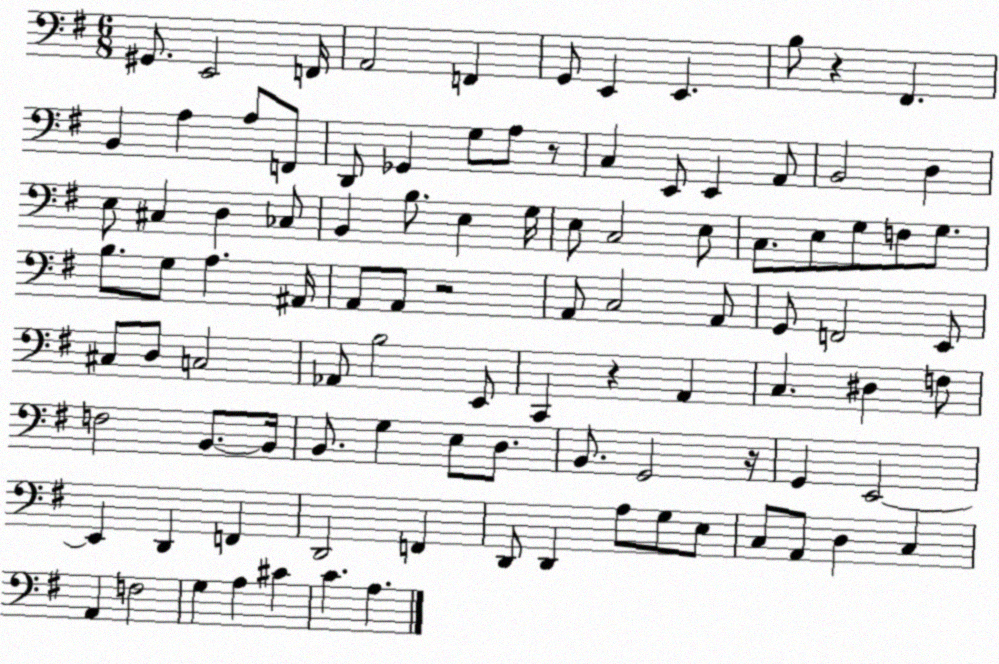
X:1
T:
M:6/8
L:1/8
K:G clef=bass
^G,,3/2 E,,4 =F,,/2 | A,,4 =F,,2 | G,, E,,2 E,,3 | B, z2 F,,3 |
B,,2 A,2 A, =F,, | D,, _G,,2 =G, A, z | C,2 E,, E,,2 A,, | B,,4 D,2 |
E, ^C,2 D,2 _C, | B,,2 B,3/2 E,2 G,/2 | E, C,4 E, | C,3/2 E, G, =F, G,3/2 |
B,3/2 G, A,3 ^A,,/2 | A,, A,, z4 | A,, C,4 A,, | G,, =F,,4 E,, |
^C, D, =C,4 | _A,, B,4 E,, | C,,2 z2 A,,2 | C,3 ^D,2 =F, |
=F,4 B,,3/2- B,,/2 | B,,3/2 G,2 E, D,3/2 | B,,3/2 G,,4 z/2 | G,,2 E,,4- |
E,,2 D,,2 =F,,2 | D,,4 =F,,2 | D,, D,,2 A, G, E, | C, A,, D,2 C,2 |
A,,2 =F,4 | G,2 A,2 ^C2 | C3 A,3 |]